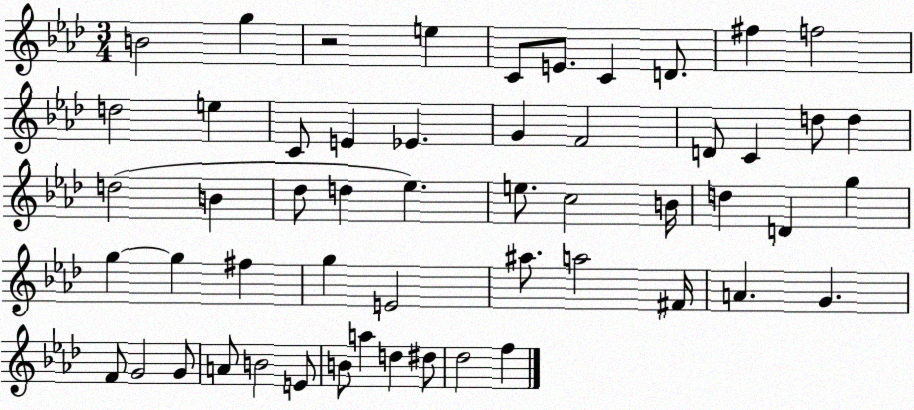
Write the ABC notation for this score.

X:1
T:
M:3/4
L:1/8
K:Ab
=B4 g2 | z4 =e2 | C =E3/2 C2 =D3/2 | ^f2 =f4 |
=d4 =e2 | C =E2 _E3 | G2 F4 | =D C2 =d =d2 |
(=d4 =B2 | d =d2 e3) | =e3/2 c4 =B/2 | =d2 =D2 g2 |
g2- g2 ^f2 | g2 =E4 | ^a3/2 =a4 ^F/2 | =A3 G3 |
F G4 G | =A =B4 =E | =B =a2 =d2 ^d | d4 f2 |]